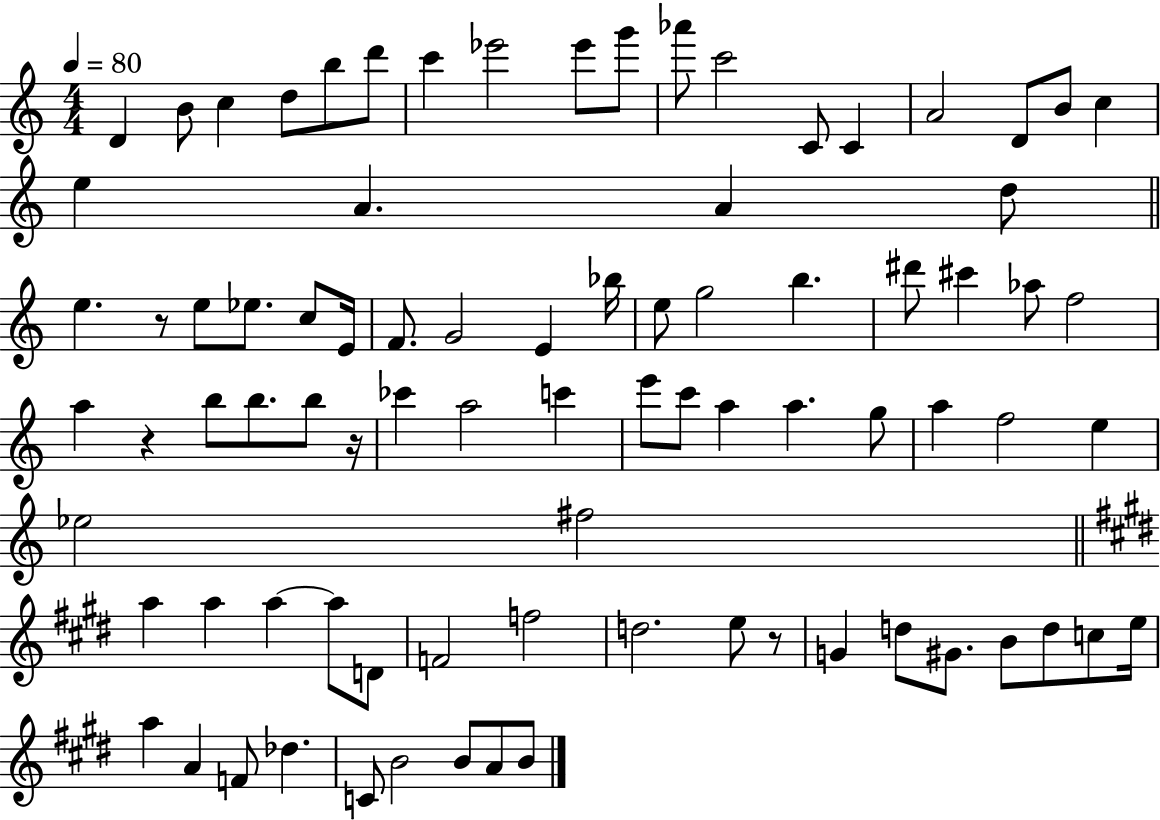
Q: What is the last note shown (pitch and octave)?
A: B4